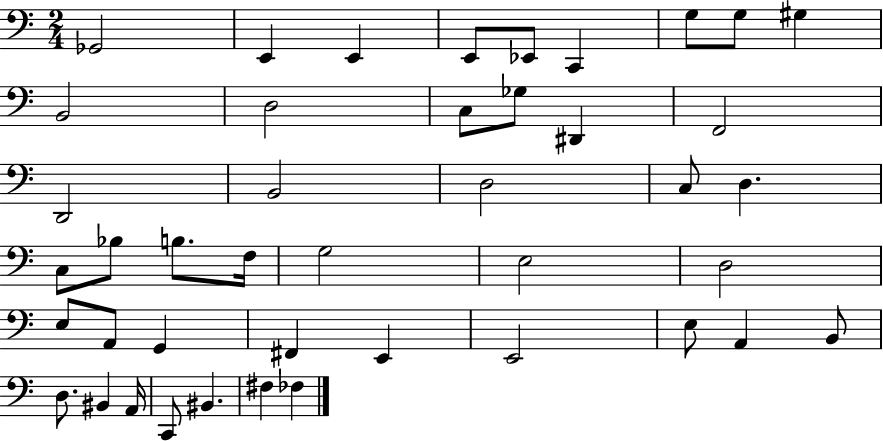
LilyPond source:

{
  \clef bass
  \numericTimeSignature
  \time 2/4
  \key c \major
  ges,2 | e,4 e,4 | e,8 ees,8 c,4 | g8 g8 gis4 | \break b,2 | d2 | c8 ges8 dis,4 | f,2 | \break d,2 | b,2 | d2 | c8 d4. | \break c8 bes8 b8. f16 | g2 | e2 | d2 | \break e8 a,8 g,4 | fis,4 e,4 | e,2 | e8 a,4 b,8 | \break d8. bis,4 a,16 | c,8 bis,4. | fis4 fes4 | \bar "|."
}